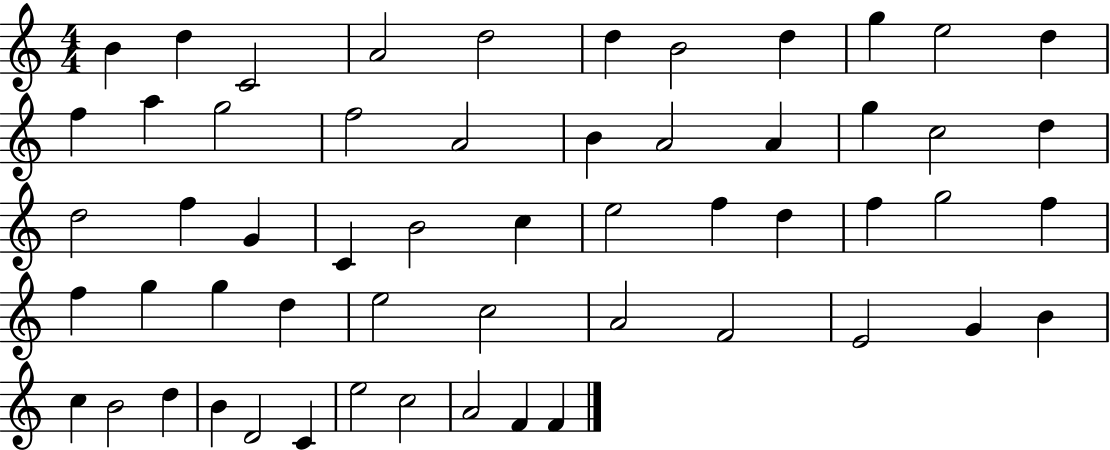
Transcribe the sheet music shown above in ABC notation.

X:1
T:
M:4/4
L:1/8
K:C
B2 d2 C4 | A4 d4 | d2 B4 d2 | g2 e4 d2 |
f2 a2 g4 | f4 A4 | B2 A4 A2 | g2 c4 d2 |
d4 f2 G2 | C2 B4 c2 | e4 f2 d2 | f2 g4 f2 |
f2 g2 g2 d2 | e4 c4 | A4 F4 | E4 G2 B2 |
c2 B4 d2 | B2 D4 C2 | e4 c4 | A4 F2 F2 |]